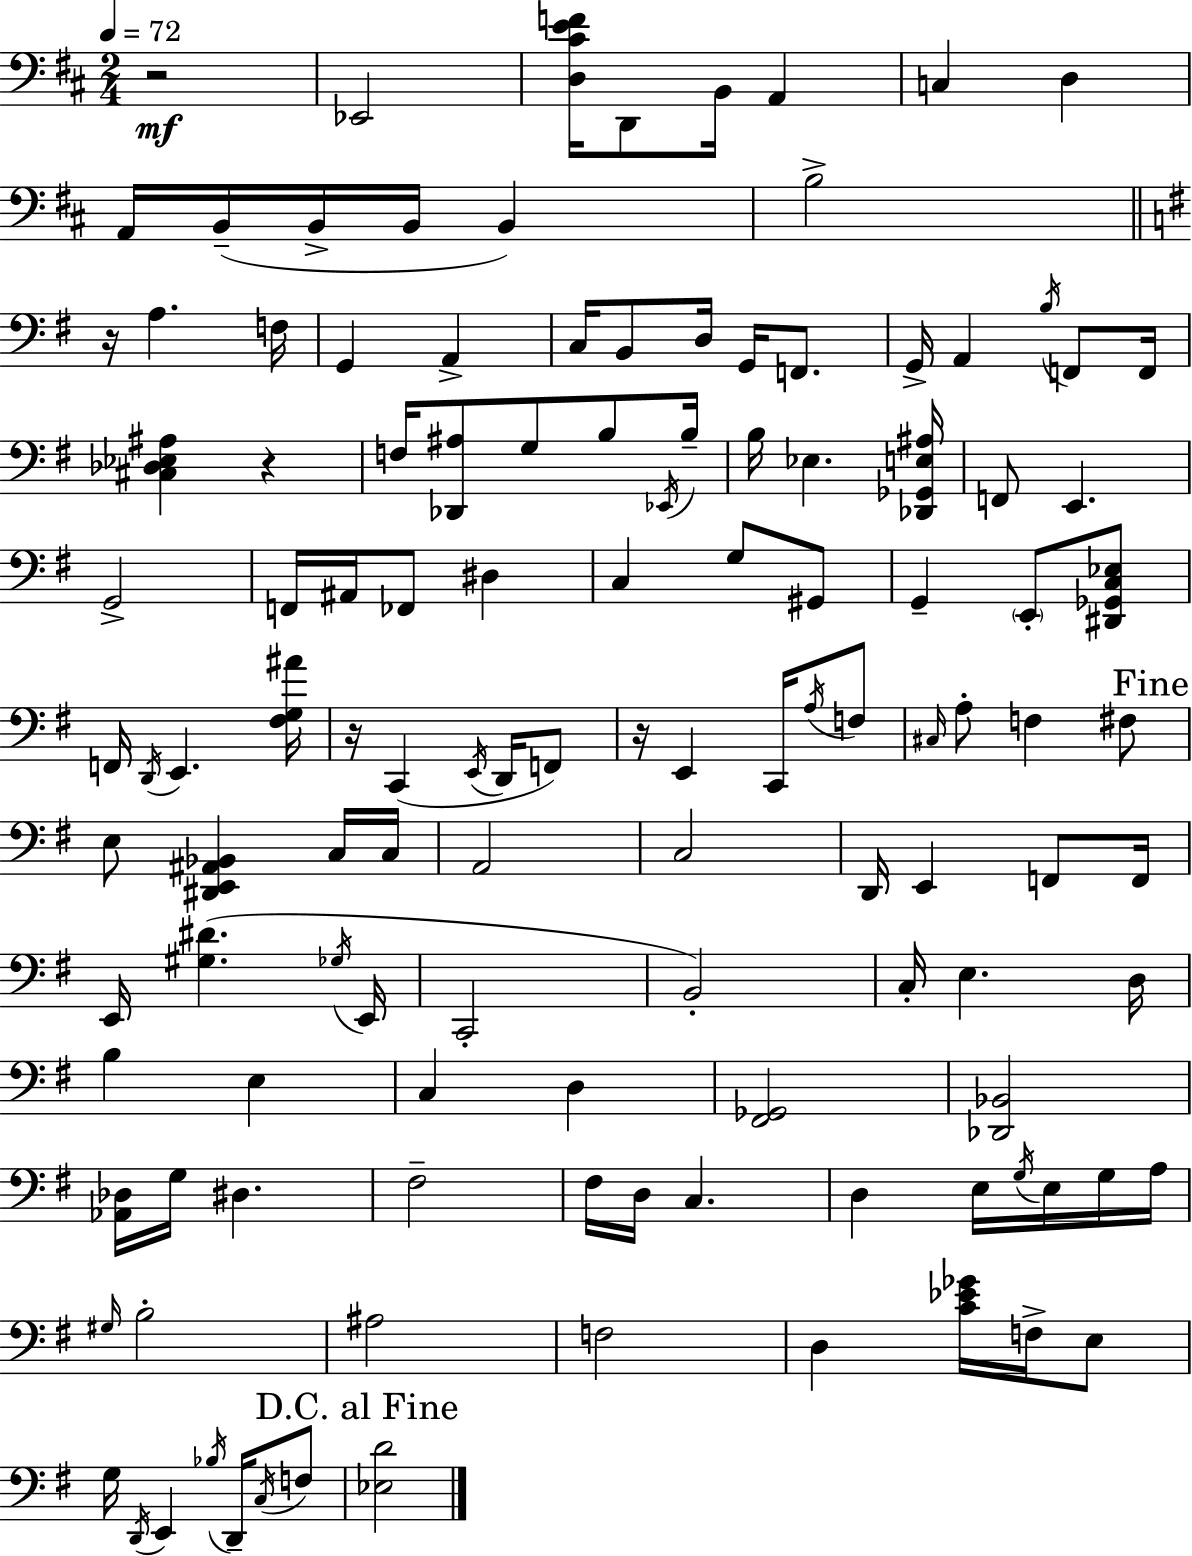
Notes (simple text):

R/h Eb2/h [D3,C#4,E4,F4]/s D2/e B2/s A2/q C3/q D3/q A2/s B2/s B2/s B2/s B2/q B3/h R/s A3/q. F3/s G2/q A2/q C3/s B2/e D3/s G2/s F2/e. G2/s A2/q {B3/s} F2/e F2/s [C#3,Db3,Eb3,A#3]/q R/q F3/s [Db2,A#3]/e G3/e B3/e {Eb2/s} B3/s B3/s Eb3/q. [Db2,Gb2,E3,A#3]/s F2/e E2/q. G2/h F2/s A#2/s Fb2/e D#3/q C3/q G3/e G#2/e G2/q E2/e [D#2,Gb2,C3,Eb3]/e F2/s {D2/s} E2/q. [F#3,G3,A#4]/s R/s C2/q {E2/s} D2/s F2/e R/s E2/q C2/s {A3/s} F3/e {C#3/s} A3/e F3/q F#3/e E3/e [D#2,E2,A#2,Bb2]/q C3/s C3/s A2/h C3/h D2/s E2/q F2/e F2/s E2/s [G#3,D#4]/q. {Gb3/s} E2/s C2/h B2/h C3/s E3/q. D3/s B3/q E3/q C3/q D3/q [F#2,Gb2]/h [Db2,Bb2]/h [Ab2,Db3]/s G3/s D#3/q. F#3/h F#3/s D3/s C3/q. D3/q E3/s {G3/s} E3/s G3/s A3/s {G#3/s} B3/h A#3/h F3/h D3/q [C4,Eb4,Gb4]/s F3/s E3/e G3/s {D2/s} E2/q {Bb3/s} D2/s {C3/s} F3/e [Eb3,D4]/h